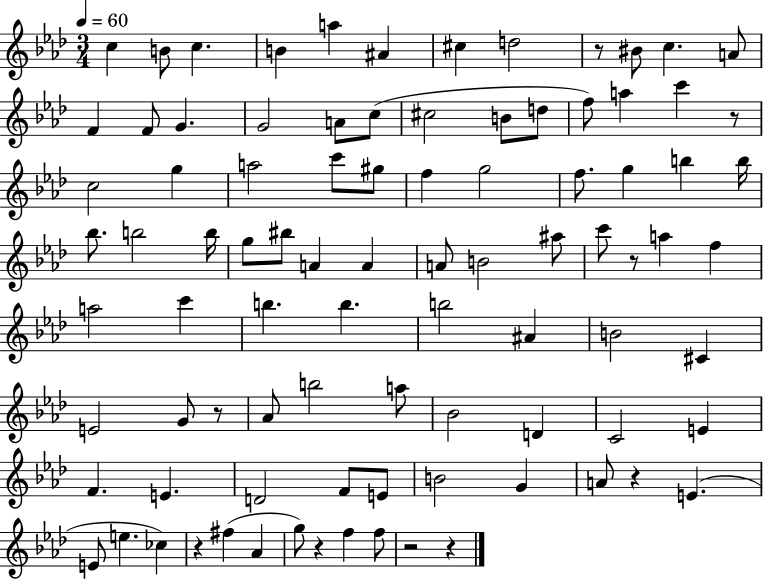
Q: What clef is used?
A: treble